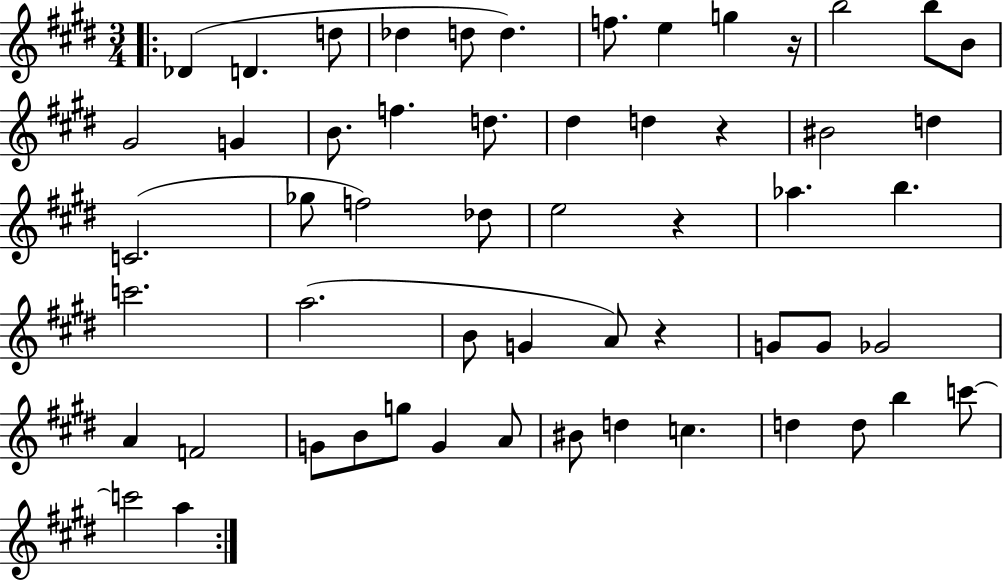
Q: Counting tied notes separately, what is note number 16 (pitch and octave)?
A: F5